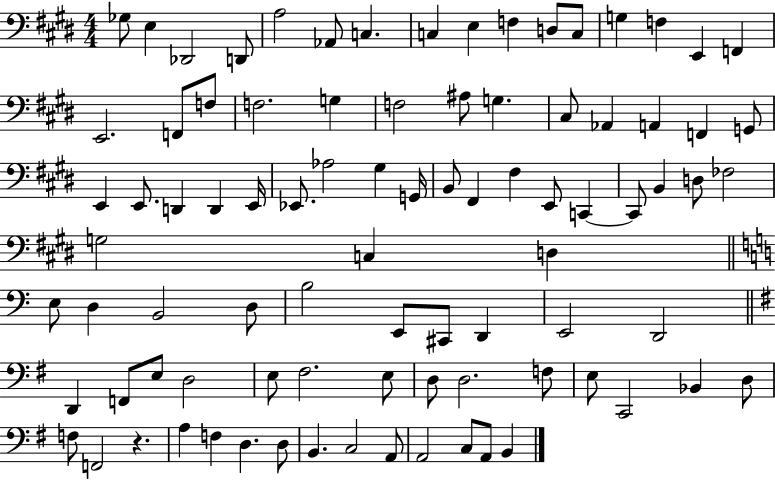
Gb3/e E3/q Db2/h D2/e A3/h Ab2/e C3/q. C3/q E3/q F3/q D3/e C3/e G3/q F3/q E2/q F2/q E2/h. F2/e F3/e F3/h. G3/q F3/h A#3/e G3/q. C#3/e Ab2/q A2/q F2/q G2/e E2/q E2/e. D2/q D2/q E2/s Eb2/e. Ab3/h G#3/q G2/s B2/e F#2/q F#3/q E2/e C2/q C2/e B2/q D3/e Fb3/h G3/h C3/q D3/q E3/e D3/q B2/h D3/e B3/h E2/e C#2/e D2/q E2/h D2/h D2/q F2/e E3/e D3/h E3/e F#3/h. E3/e D3/e D3/h. F3/e E3/e C2/h Bb2/q D3/e F3/e F2/h R/q. A3/q F3/q D3/q. D3/e B2/q. C3/h A2/e A2/h C3/e A2/e B2/q